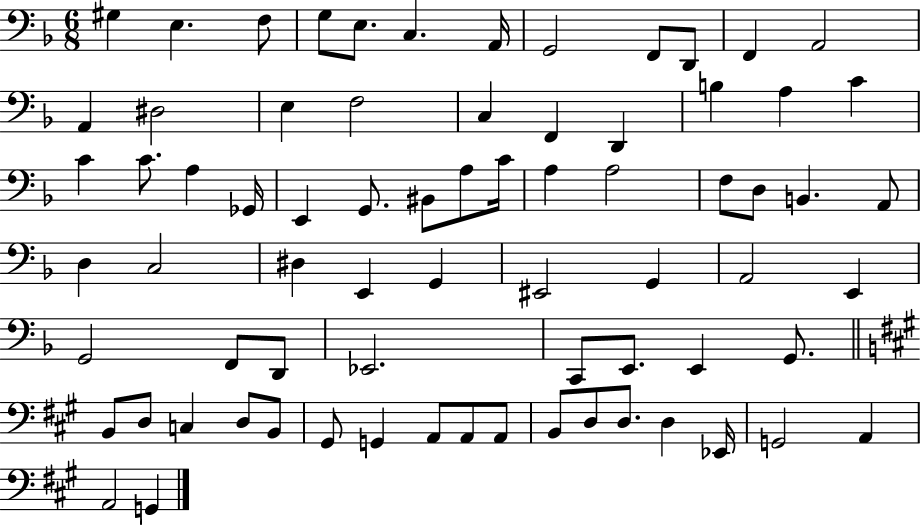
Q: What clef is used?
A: bass